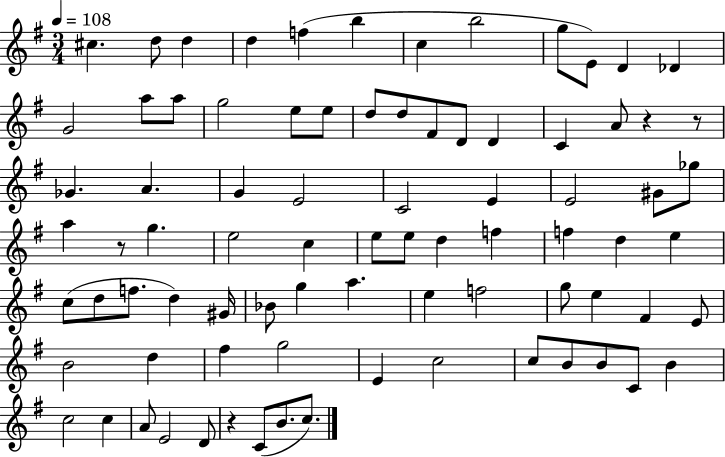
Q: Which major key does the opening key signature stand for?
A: G major